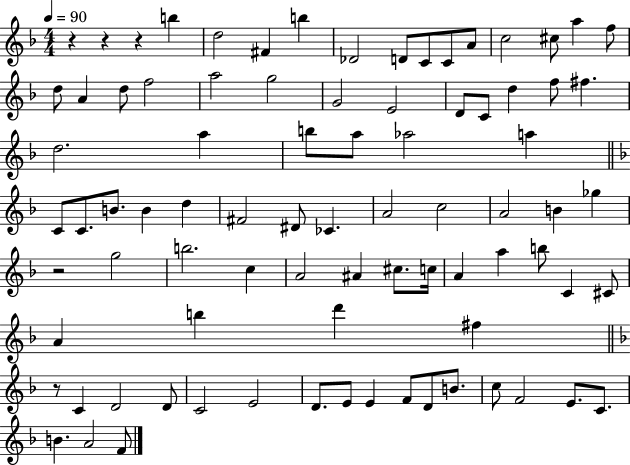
{
  \clef treble
  \numericTimeSignature
  \time 4/4
  \key f \major
  \tempo 4 = 90
  r4 r4 r4 b''4 | d''2 fis'4 b''4 | des'2 d'8 c'8 c'8 a'8 | c''2 cis''8 a''4 f''8 | \break d''8 a'4 d''8 f''2 | a''2 g''2 | g'2 e'2 | d'8 c'8 d''4 f''8 fis''4. | \break d''2. a''4 | b''8 a''8 aes''2 a''4 | \bar "||" \break \key f \major c'8 c'8. b'8. b'4 d''4 | fis'2 dis'8 ces'4. | a'2 c''2 | a'2 b'4 ges''4 | \break r2 g''2 | b''2. c''4 | a'2 ais'4 cis''8. c''16 | a'4 a''4 b''8 c'4 cis'8 | \break a'4 b''4 d'''4 fis''4 | \bar "||" \break \key d \minor r8 c'4 d'2 d'8 | c'2 e'2 | d'8. e'8 e'4 f'8 d'8 b'8. | c''8 f'2 e'8. c'8. | \break b'4. a'2 f'8 | \bar "|."
}